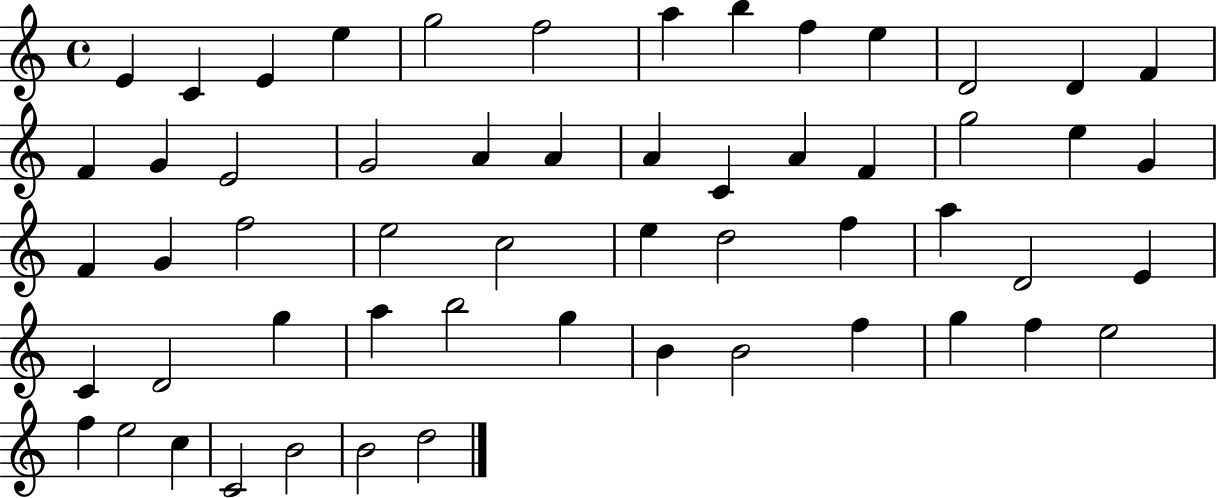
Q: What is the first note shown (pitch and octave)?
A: E4